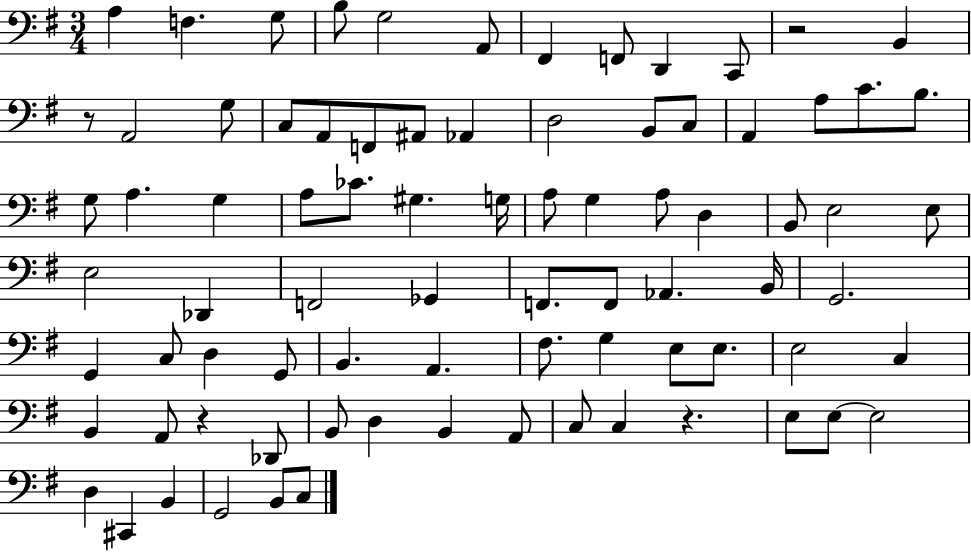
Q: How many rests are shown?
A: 4